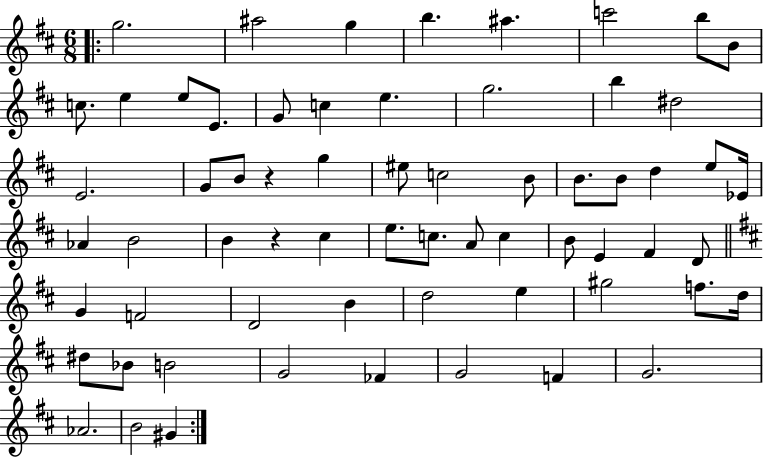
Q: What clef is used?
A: treble